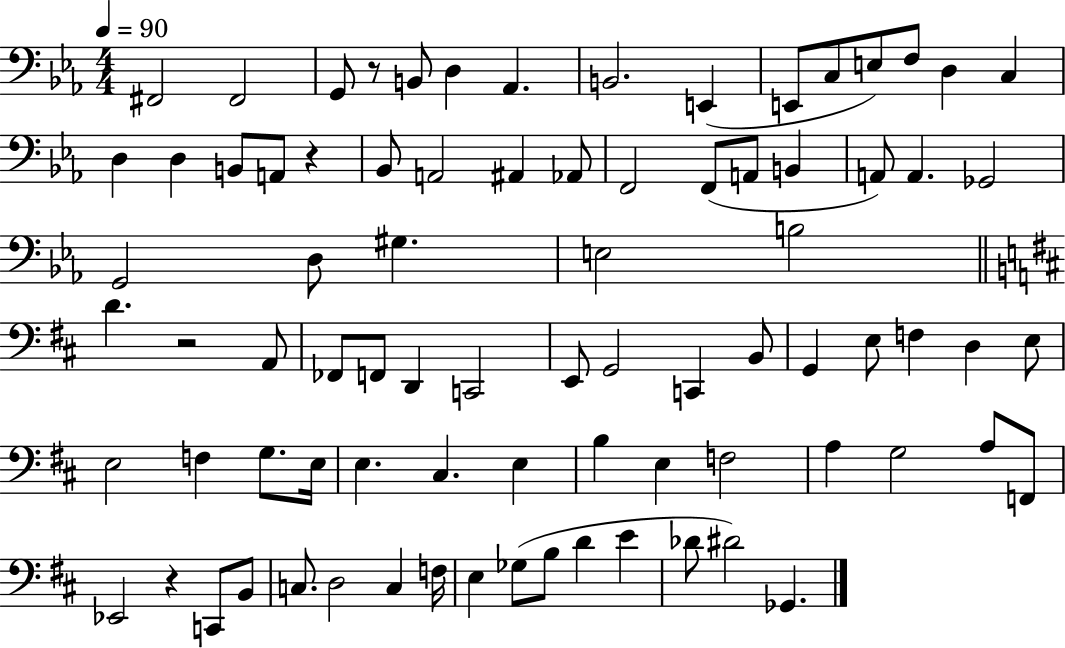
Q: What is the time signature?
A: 4/4